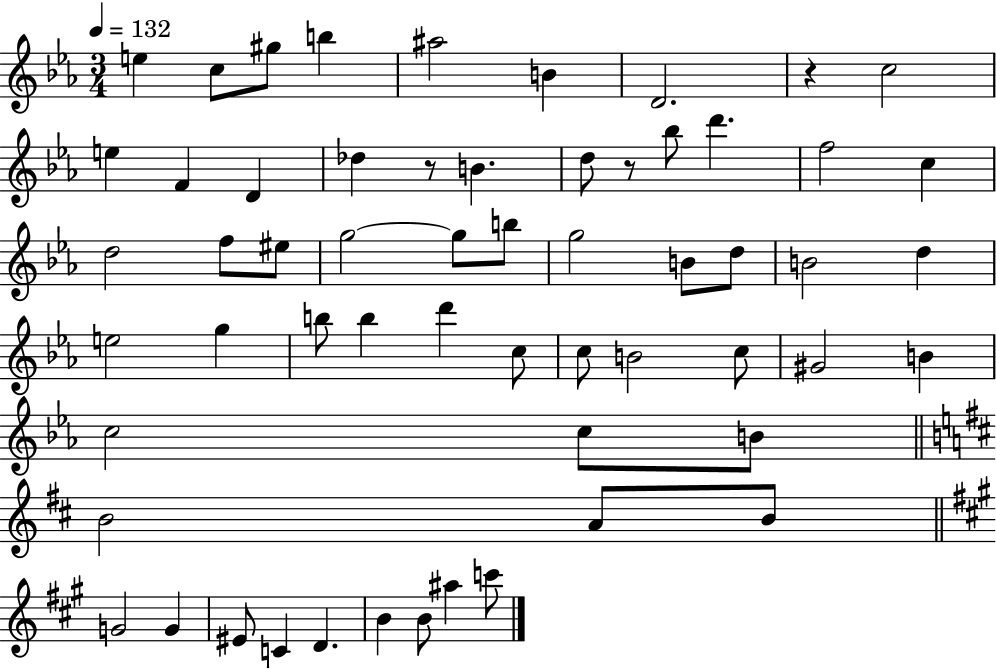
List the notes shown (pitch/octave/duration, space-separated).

E5/q C5/e G#5/e B5/q A#5/h B4/q D4/h. R/q C5/h E5/q F4/q D4/q Db5/q R/e B4/q. D5/e R/e Bb5/e D6/q. F5/h C5/q D5/h F5/e E#5/e G5/h G5/e B5/e G5/h B4/e D5/e B4/h D5/q E5/h G5/q B5/e B5/q D6/q C5/e C5/e B4/h C5/e G#4/h B4/q C5/h C5/e B4/e B4/h A4/e B4/e G4/h G4/q E#4/e C4/q D4/q. B4/q B4/e A#5/q C6/e